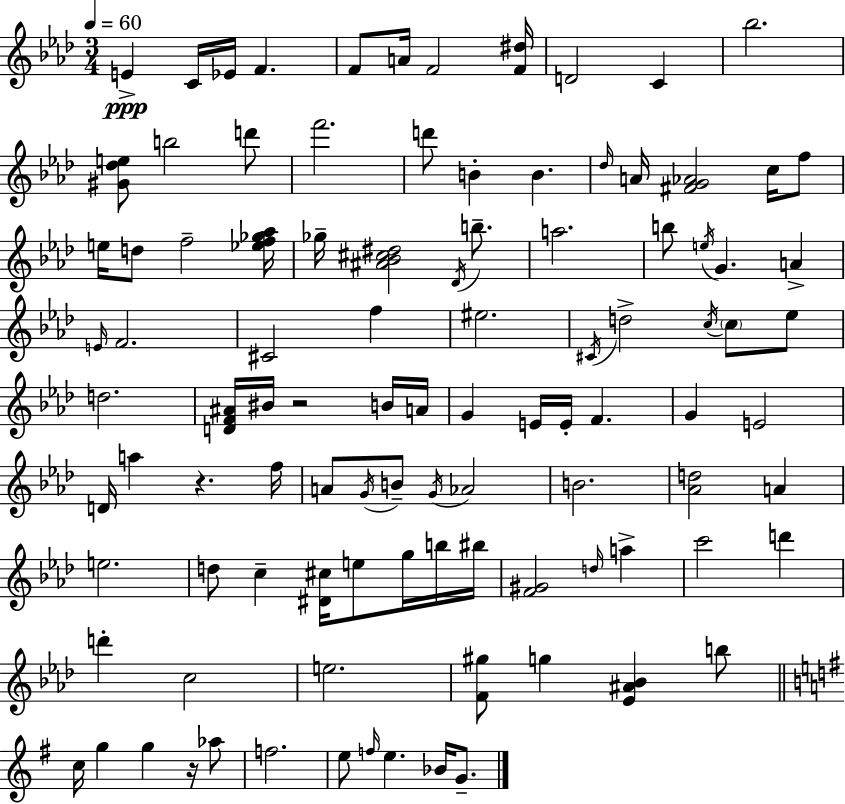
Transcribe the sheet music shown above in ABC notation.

X:1
T:
M:3/4
L:1/8
Q:1/4=60
K:Fm
!ppp!!accent!=E2 C/2 _E/2 F3 | F =A/2 F4 [F^d]/2 | =D4 C2 | b6 |
[^Gd=e] =b4 =d' | f'6 | =d' .=B2 =B3 | {d/2} =A/2 [^FG_A]4 c/2 =f |
=e/2 =d !tenuto!f4 [_ef_ga]/2 | !tenuto!_g/2 [^AB^c^d]4 {/_D/2} !tenuto!=b3/2 | =a6 | =b {/=e/2} G3 !accent!=A2 |
{=E/2} F6 | ^C4 f2 | ^e6 | {/^C/2} !accent!=d4 {/=c/2} =c e |
=d6 | [=DF^A]/2 ^B/2 z4 =B/2 =A/2 | G2 =E/2 .=E/2 F3 | G2 =E4 |
=D/2 =a2 z3 f/2 | =A {/G/2} !tenuto!=B {/G/2} _A4 | =B6 | [A=d]4 =A2 |
=e6 | =d !tenuto!c2 [^D^c]/2 =e g/2 =b/2 ^b/2 | [F^G]4 {=d/2} !accent!=a2 | c'4 =d'2 |
.=d'2 c4 | =e6 | [F^g] =g2 [E^AB]2 =b ||
K:G
c/2 g2 g2 z/2 _a | =f6 | e {=f/2} e3 _B/2 !tenuto!G3/2 |]